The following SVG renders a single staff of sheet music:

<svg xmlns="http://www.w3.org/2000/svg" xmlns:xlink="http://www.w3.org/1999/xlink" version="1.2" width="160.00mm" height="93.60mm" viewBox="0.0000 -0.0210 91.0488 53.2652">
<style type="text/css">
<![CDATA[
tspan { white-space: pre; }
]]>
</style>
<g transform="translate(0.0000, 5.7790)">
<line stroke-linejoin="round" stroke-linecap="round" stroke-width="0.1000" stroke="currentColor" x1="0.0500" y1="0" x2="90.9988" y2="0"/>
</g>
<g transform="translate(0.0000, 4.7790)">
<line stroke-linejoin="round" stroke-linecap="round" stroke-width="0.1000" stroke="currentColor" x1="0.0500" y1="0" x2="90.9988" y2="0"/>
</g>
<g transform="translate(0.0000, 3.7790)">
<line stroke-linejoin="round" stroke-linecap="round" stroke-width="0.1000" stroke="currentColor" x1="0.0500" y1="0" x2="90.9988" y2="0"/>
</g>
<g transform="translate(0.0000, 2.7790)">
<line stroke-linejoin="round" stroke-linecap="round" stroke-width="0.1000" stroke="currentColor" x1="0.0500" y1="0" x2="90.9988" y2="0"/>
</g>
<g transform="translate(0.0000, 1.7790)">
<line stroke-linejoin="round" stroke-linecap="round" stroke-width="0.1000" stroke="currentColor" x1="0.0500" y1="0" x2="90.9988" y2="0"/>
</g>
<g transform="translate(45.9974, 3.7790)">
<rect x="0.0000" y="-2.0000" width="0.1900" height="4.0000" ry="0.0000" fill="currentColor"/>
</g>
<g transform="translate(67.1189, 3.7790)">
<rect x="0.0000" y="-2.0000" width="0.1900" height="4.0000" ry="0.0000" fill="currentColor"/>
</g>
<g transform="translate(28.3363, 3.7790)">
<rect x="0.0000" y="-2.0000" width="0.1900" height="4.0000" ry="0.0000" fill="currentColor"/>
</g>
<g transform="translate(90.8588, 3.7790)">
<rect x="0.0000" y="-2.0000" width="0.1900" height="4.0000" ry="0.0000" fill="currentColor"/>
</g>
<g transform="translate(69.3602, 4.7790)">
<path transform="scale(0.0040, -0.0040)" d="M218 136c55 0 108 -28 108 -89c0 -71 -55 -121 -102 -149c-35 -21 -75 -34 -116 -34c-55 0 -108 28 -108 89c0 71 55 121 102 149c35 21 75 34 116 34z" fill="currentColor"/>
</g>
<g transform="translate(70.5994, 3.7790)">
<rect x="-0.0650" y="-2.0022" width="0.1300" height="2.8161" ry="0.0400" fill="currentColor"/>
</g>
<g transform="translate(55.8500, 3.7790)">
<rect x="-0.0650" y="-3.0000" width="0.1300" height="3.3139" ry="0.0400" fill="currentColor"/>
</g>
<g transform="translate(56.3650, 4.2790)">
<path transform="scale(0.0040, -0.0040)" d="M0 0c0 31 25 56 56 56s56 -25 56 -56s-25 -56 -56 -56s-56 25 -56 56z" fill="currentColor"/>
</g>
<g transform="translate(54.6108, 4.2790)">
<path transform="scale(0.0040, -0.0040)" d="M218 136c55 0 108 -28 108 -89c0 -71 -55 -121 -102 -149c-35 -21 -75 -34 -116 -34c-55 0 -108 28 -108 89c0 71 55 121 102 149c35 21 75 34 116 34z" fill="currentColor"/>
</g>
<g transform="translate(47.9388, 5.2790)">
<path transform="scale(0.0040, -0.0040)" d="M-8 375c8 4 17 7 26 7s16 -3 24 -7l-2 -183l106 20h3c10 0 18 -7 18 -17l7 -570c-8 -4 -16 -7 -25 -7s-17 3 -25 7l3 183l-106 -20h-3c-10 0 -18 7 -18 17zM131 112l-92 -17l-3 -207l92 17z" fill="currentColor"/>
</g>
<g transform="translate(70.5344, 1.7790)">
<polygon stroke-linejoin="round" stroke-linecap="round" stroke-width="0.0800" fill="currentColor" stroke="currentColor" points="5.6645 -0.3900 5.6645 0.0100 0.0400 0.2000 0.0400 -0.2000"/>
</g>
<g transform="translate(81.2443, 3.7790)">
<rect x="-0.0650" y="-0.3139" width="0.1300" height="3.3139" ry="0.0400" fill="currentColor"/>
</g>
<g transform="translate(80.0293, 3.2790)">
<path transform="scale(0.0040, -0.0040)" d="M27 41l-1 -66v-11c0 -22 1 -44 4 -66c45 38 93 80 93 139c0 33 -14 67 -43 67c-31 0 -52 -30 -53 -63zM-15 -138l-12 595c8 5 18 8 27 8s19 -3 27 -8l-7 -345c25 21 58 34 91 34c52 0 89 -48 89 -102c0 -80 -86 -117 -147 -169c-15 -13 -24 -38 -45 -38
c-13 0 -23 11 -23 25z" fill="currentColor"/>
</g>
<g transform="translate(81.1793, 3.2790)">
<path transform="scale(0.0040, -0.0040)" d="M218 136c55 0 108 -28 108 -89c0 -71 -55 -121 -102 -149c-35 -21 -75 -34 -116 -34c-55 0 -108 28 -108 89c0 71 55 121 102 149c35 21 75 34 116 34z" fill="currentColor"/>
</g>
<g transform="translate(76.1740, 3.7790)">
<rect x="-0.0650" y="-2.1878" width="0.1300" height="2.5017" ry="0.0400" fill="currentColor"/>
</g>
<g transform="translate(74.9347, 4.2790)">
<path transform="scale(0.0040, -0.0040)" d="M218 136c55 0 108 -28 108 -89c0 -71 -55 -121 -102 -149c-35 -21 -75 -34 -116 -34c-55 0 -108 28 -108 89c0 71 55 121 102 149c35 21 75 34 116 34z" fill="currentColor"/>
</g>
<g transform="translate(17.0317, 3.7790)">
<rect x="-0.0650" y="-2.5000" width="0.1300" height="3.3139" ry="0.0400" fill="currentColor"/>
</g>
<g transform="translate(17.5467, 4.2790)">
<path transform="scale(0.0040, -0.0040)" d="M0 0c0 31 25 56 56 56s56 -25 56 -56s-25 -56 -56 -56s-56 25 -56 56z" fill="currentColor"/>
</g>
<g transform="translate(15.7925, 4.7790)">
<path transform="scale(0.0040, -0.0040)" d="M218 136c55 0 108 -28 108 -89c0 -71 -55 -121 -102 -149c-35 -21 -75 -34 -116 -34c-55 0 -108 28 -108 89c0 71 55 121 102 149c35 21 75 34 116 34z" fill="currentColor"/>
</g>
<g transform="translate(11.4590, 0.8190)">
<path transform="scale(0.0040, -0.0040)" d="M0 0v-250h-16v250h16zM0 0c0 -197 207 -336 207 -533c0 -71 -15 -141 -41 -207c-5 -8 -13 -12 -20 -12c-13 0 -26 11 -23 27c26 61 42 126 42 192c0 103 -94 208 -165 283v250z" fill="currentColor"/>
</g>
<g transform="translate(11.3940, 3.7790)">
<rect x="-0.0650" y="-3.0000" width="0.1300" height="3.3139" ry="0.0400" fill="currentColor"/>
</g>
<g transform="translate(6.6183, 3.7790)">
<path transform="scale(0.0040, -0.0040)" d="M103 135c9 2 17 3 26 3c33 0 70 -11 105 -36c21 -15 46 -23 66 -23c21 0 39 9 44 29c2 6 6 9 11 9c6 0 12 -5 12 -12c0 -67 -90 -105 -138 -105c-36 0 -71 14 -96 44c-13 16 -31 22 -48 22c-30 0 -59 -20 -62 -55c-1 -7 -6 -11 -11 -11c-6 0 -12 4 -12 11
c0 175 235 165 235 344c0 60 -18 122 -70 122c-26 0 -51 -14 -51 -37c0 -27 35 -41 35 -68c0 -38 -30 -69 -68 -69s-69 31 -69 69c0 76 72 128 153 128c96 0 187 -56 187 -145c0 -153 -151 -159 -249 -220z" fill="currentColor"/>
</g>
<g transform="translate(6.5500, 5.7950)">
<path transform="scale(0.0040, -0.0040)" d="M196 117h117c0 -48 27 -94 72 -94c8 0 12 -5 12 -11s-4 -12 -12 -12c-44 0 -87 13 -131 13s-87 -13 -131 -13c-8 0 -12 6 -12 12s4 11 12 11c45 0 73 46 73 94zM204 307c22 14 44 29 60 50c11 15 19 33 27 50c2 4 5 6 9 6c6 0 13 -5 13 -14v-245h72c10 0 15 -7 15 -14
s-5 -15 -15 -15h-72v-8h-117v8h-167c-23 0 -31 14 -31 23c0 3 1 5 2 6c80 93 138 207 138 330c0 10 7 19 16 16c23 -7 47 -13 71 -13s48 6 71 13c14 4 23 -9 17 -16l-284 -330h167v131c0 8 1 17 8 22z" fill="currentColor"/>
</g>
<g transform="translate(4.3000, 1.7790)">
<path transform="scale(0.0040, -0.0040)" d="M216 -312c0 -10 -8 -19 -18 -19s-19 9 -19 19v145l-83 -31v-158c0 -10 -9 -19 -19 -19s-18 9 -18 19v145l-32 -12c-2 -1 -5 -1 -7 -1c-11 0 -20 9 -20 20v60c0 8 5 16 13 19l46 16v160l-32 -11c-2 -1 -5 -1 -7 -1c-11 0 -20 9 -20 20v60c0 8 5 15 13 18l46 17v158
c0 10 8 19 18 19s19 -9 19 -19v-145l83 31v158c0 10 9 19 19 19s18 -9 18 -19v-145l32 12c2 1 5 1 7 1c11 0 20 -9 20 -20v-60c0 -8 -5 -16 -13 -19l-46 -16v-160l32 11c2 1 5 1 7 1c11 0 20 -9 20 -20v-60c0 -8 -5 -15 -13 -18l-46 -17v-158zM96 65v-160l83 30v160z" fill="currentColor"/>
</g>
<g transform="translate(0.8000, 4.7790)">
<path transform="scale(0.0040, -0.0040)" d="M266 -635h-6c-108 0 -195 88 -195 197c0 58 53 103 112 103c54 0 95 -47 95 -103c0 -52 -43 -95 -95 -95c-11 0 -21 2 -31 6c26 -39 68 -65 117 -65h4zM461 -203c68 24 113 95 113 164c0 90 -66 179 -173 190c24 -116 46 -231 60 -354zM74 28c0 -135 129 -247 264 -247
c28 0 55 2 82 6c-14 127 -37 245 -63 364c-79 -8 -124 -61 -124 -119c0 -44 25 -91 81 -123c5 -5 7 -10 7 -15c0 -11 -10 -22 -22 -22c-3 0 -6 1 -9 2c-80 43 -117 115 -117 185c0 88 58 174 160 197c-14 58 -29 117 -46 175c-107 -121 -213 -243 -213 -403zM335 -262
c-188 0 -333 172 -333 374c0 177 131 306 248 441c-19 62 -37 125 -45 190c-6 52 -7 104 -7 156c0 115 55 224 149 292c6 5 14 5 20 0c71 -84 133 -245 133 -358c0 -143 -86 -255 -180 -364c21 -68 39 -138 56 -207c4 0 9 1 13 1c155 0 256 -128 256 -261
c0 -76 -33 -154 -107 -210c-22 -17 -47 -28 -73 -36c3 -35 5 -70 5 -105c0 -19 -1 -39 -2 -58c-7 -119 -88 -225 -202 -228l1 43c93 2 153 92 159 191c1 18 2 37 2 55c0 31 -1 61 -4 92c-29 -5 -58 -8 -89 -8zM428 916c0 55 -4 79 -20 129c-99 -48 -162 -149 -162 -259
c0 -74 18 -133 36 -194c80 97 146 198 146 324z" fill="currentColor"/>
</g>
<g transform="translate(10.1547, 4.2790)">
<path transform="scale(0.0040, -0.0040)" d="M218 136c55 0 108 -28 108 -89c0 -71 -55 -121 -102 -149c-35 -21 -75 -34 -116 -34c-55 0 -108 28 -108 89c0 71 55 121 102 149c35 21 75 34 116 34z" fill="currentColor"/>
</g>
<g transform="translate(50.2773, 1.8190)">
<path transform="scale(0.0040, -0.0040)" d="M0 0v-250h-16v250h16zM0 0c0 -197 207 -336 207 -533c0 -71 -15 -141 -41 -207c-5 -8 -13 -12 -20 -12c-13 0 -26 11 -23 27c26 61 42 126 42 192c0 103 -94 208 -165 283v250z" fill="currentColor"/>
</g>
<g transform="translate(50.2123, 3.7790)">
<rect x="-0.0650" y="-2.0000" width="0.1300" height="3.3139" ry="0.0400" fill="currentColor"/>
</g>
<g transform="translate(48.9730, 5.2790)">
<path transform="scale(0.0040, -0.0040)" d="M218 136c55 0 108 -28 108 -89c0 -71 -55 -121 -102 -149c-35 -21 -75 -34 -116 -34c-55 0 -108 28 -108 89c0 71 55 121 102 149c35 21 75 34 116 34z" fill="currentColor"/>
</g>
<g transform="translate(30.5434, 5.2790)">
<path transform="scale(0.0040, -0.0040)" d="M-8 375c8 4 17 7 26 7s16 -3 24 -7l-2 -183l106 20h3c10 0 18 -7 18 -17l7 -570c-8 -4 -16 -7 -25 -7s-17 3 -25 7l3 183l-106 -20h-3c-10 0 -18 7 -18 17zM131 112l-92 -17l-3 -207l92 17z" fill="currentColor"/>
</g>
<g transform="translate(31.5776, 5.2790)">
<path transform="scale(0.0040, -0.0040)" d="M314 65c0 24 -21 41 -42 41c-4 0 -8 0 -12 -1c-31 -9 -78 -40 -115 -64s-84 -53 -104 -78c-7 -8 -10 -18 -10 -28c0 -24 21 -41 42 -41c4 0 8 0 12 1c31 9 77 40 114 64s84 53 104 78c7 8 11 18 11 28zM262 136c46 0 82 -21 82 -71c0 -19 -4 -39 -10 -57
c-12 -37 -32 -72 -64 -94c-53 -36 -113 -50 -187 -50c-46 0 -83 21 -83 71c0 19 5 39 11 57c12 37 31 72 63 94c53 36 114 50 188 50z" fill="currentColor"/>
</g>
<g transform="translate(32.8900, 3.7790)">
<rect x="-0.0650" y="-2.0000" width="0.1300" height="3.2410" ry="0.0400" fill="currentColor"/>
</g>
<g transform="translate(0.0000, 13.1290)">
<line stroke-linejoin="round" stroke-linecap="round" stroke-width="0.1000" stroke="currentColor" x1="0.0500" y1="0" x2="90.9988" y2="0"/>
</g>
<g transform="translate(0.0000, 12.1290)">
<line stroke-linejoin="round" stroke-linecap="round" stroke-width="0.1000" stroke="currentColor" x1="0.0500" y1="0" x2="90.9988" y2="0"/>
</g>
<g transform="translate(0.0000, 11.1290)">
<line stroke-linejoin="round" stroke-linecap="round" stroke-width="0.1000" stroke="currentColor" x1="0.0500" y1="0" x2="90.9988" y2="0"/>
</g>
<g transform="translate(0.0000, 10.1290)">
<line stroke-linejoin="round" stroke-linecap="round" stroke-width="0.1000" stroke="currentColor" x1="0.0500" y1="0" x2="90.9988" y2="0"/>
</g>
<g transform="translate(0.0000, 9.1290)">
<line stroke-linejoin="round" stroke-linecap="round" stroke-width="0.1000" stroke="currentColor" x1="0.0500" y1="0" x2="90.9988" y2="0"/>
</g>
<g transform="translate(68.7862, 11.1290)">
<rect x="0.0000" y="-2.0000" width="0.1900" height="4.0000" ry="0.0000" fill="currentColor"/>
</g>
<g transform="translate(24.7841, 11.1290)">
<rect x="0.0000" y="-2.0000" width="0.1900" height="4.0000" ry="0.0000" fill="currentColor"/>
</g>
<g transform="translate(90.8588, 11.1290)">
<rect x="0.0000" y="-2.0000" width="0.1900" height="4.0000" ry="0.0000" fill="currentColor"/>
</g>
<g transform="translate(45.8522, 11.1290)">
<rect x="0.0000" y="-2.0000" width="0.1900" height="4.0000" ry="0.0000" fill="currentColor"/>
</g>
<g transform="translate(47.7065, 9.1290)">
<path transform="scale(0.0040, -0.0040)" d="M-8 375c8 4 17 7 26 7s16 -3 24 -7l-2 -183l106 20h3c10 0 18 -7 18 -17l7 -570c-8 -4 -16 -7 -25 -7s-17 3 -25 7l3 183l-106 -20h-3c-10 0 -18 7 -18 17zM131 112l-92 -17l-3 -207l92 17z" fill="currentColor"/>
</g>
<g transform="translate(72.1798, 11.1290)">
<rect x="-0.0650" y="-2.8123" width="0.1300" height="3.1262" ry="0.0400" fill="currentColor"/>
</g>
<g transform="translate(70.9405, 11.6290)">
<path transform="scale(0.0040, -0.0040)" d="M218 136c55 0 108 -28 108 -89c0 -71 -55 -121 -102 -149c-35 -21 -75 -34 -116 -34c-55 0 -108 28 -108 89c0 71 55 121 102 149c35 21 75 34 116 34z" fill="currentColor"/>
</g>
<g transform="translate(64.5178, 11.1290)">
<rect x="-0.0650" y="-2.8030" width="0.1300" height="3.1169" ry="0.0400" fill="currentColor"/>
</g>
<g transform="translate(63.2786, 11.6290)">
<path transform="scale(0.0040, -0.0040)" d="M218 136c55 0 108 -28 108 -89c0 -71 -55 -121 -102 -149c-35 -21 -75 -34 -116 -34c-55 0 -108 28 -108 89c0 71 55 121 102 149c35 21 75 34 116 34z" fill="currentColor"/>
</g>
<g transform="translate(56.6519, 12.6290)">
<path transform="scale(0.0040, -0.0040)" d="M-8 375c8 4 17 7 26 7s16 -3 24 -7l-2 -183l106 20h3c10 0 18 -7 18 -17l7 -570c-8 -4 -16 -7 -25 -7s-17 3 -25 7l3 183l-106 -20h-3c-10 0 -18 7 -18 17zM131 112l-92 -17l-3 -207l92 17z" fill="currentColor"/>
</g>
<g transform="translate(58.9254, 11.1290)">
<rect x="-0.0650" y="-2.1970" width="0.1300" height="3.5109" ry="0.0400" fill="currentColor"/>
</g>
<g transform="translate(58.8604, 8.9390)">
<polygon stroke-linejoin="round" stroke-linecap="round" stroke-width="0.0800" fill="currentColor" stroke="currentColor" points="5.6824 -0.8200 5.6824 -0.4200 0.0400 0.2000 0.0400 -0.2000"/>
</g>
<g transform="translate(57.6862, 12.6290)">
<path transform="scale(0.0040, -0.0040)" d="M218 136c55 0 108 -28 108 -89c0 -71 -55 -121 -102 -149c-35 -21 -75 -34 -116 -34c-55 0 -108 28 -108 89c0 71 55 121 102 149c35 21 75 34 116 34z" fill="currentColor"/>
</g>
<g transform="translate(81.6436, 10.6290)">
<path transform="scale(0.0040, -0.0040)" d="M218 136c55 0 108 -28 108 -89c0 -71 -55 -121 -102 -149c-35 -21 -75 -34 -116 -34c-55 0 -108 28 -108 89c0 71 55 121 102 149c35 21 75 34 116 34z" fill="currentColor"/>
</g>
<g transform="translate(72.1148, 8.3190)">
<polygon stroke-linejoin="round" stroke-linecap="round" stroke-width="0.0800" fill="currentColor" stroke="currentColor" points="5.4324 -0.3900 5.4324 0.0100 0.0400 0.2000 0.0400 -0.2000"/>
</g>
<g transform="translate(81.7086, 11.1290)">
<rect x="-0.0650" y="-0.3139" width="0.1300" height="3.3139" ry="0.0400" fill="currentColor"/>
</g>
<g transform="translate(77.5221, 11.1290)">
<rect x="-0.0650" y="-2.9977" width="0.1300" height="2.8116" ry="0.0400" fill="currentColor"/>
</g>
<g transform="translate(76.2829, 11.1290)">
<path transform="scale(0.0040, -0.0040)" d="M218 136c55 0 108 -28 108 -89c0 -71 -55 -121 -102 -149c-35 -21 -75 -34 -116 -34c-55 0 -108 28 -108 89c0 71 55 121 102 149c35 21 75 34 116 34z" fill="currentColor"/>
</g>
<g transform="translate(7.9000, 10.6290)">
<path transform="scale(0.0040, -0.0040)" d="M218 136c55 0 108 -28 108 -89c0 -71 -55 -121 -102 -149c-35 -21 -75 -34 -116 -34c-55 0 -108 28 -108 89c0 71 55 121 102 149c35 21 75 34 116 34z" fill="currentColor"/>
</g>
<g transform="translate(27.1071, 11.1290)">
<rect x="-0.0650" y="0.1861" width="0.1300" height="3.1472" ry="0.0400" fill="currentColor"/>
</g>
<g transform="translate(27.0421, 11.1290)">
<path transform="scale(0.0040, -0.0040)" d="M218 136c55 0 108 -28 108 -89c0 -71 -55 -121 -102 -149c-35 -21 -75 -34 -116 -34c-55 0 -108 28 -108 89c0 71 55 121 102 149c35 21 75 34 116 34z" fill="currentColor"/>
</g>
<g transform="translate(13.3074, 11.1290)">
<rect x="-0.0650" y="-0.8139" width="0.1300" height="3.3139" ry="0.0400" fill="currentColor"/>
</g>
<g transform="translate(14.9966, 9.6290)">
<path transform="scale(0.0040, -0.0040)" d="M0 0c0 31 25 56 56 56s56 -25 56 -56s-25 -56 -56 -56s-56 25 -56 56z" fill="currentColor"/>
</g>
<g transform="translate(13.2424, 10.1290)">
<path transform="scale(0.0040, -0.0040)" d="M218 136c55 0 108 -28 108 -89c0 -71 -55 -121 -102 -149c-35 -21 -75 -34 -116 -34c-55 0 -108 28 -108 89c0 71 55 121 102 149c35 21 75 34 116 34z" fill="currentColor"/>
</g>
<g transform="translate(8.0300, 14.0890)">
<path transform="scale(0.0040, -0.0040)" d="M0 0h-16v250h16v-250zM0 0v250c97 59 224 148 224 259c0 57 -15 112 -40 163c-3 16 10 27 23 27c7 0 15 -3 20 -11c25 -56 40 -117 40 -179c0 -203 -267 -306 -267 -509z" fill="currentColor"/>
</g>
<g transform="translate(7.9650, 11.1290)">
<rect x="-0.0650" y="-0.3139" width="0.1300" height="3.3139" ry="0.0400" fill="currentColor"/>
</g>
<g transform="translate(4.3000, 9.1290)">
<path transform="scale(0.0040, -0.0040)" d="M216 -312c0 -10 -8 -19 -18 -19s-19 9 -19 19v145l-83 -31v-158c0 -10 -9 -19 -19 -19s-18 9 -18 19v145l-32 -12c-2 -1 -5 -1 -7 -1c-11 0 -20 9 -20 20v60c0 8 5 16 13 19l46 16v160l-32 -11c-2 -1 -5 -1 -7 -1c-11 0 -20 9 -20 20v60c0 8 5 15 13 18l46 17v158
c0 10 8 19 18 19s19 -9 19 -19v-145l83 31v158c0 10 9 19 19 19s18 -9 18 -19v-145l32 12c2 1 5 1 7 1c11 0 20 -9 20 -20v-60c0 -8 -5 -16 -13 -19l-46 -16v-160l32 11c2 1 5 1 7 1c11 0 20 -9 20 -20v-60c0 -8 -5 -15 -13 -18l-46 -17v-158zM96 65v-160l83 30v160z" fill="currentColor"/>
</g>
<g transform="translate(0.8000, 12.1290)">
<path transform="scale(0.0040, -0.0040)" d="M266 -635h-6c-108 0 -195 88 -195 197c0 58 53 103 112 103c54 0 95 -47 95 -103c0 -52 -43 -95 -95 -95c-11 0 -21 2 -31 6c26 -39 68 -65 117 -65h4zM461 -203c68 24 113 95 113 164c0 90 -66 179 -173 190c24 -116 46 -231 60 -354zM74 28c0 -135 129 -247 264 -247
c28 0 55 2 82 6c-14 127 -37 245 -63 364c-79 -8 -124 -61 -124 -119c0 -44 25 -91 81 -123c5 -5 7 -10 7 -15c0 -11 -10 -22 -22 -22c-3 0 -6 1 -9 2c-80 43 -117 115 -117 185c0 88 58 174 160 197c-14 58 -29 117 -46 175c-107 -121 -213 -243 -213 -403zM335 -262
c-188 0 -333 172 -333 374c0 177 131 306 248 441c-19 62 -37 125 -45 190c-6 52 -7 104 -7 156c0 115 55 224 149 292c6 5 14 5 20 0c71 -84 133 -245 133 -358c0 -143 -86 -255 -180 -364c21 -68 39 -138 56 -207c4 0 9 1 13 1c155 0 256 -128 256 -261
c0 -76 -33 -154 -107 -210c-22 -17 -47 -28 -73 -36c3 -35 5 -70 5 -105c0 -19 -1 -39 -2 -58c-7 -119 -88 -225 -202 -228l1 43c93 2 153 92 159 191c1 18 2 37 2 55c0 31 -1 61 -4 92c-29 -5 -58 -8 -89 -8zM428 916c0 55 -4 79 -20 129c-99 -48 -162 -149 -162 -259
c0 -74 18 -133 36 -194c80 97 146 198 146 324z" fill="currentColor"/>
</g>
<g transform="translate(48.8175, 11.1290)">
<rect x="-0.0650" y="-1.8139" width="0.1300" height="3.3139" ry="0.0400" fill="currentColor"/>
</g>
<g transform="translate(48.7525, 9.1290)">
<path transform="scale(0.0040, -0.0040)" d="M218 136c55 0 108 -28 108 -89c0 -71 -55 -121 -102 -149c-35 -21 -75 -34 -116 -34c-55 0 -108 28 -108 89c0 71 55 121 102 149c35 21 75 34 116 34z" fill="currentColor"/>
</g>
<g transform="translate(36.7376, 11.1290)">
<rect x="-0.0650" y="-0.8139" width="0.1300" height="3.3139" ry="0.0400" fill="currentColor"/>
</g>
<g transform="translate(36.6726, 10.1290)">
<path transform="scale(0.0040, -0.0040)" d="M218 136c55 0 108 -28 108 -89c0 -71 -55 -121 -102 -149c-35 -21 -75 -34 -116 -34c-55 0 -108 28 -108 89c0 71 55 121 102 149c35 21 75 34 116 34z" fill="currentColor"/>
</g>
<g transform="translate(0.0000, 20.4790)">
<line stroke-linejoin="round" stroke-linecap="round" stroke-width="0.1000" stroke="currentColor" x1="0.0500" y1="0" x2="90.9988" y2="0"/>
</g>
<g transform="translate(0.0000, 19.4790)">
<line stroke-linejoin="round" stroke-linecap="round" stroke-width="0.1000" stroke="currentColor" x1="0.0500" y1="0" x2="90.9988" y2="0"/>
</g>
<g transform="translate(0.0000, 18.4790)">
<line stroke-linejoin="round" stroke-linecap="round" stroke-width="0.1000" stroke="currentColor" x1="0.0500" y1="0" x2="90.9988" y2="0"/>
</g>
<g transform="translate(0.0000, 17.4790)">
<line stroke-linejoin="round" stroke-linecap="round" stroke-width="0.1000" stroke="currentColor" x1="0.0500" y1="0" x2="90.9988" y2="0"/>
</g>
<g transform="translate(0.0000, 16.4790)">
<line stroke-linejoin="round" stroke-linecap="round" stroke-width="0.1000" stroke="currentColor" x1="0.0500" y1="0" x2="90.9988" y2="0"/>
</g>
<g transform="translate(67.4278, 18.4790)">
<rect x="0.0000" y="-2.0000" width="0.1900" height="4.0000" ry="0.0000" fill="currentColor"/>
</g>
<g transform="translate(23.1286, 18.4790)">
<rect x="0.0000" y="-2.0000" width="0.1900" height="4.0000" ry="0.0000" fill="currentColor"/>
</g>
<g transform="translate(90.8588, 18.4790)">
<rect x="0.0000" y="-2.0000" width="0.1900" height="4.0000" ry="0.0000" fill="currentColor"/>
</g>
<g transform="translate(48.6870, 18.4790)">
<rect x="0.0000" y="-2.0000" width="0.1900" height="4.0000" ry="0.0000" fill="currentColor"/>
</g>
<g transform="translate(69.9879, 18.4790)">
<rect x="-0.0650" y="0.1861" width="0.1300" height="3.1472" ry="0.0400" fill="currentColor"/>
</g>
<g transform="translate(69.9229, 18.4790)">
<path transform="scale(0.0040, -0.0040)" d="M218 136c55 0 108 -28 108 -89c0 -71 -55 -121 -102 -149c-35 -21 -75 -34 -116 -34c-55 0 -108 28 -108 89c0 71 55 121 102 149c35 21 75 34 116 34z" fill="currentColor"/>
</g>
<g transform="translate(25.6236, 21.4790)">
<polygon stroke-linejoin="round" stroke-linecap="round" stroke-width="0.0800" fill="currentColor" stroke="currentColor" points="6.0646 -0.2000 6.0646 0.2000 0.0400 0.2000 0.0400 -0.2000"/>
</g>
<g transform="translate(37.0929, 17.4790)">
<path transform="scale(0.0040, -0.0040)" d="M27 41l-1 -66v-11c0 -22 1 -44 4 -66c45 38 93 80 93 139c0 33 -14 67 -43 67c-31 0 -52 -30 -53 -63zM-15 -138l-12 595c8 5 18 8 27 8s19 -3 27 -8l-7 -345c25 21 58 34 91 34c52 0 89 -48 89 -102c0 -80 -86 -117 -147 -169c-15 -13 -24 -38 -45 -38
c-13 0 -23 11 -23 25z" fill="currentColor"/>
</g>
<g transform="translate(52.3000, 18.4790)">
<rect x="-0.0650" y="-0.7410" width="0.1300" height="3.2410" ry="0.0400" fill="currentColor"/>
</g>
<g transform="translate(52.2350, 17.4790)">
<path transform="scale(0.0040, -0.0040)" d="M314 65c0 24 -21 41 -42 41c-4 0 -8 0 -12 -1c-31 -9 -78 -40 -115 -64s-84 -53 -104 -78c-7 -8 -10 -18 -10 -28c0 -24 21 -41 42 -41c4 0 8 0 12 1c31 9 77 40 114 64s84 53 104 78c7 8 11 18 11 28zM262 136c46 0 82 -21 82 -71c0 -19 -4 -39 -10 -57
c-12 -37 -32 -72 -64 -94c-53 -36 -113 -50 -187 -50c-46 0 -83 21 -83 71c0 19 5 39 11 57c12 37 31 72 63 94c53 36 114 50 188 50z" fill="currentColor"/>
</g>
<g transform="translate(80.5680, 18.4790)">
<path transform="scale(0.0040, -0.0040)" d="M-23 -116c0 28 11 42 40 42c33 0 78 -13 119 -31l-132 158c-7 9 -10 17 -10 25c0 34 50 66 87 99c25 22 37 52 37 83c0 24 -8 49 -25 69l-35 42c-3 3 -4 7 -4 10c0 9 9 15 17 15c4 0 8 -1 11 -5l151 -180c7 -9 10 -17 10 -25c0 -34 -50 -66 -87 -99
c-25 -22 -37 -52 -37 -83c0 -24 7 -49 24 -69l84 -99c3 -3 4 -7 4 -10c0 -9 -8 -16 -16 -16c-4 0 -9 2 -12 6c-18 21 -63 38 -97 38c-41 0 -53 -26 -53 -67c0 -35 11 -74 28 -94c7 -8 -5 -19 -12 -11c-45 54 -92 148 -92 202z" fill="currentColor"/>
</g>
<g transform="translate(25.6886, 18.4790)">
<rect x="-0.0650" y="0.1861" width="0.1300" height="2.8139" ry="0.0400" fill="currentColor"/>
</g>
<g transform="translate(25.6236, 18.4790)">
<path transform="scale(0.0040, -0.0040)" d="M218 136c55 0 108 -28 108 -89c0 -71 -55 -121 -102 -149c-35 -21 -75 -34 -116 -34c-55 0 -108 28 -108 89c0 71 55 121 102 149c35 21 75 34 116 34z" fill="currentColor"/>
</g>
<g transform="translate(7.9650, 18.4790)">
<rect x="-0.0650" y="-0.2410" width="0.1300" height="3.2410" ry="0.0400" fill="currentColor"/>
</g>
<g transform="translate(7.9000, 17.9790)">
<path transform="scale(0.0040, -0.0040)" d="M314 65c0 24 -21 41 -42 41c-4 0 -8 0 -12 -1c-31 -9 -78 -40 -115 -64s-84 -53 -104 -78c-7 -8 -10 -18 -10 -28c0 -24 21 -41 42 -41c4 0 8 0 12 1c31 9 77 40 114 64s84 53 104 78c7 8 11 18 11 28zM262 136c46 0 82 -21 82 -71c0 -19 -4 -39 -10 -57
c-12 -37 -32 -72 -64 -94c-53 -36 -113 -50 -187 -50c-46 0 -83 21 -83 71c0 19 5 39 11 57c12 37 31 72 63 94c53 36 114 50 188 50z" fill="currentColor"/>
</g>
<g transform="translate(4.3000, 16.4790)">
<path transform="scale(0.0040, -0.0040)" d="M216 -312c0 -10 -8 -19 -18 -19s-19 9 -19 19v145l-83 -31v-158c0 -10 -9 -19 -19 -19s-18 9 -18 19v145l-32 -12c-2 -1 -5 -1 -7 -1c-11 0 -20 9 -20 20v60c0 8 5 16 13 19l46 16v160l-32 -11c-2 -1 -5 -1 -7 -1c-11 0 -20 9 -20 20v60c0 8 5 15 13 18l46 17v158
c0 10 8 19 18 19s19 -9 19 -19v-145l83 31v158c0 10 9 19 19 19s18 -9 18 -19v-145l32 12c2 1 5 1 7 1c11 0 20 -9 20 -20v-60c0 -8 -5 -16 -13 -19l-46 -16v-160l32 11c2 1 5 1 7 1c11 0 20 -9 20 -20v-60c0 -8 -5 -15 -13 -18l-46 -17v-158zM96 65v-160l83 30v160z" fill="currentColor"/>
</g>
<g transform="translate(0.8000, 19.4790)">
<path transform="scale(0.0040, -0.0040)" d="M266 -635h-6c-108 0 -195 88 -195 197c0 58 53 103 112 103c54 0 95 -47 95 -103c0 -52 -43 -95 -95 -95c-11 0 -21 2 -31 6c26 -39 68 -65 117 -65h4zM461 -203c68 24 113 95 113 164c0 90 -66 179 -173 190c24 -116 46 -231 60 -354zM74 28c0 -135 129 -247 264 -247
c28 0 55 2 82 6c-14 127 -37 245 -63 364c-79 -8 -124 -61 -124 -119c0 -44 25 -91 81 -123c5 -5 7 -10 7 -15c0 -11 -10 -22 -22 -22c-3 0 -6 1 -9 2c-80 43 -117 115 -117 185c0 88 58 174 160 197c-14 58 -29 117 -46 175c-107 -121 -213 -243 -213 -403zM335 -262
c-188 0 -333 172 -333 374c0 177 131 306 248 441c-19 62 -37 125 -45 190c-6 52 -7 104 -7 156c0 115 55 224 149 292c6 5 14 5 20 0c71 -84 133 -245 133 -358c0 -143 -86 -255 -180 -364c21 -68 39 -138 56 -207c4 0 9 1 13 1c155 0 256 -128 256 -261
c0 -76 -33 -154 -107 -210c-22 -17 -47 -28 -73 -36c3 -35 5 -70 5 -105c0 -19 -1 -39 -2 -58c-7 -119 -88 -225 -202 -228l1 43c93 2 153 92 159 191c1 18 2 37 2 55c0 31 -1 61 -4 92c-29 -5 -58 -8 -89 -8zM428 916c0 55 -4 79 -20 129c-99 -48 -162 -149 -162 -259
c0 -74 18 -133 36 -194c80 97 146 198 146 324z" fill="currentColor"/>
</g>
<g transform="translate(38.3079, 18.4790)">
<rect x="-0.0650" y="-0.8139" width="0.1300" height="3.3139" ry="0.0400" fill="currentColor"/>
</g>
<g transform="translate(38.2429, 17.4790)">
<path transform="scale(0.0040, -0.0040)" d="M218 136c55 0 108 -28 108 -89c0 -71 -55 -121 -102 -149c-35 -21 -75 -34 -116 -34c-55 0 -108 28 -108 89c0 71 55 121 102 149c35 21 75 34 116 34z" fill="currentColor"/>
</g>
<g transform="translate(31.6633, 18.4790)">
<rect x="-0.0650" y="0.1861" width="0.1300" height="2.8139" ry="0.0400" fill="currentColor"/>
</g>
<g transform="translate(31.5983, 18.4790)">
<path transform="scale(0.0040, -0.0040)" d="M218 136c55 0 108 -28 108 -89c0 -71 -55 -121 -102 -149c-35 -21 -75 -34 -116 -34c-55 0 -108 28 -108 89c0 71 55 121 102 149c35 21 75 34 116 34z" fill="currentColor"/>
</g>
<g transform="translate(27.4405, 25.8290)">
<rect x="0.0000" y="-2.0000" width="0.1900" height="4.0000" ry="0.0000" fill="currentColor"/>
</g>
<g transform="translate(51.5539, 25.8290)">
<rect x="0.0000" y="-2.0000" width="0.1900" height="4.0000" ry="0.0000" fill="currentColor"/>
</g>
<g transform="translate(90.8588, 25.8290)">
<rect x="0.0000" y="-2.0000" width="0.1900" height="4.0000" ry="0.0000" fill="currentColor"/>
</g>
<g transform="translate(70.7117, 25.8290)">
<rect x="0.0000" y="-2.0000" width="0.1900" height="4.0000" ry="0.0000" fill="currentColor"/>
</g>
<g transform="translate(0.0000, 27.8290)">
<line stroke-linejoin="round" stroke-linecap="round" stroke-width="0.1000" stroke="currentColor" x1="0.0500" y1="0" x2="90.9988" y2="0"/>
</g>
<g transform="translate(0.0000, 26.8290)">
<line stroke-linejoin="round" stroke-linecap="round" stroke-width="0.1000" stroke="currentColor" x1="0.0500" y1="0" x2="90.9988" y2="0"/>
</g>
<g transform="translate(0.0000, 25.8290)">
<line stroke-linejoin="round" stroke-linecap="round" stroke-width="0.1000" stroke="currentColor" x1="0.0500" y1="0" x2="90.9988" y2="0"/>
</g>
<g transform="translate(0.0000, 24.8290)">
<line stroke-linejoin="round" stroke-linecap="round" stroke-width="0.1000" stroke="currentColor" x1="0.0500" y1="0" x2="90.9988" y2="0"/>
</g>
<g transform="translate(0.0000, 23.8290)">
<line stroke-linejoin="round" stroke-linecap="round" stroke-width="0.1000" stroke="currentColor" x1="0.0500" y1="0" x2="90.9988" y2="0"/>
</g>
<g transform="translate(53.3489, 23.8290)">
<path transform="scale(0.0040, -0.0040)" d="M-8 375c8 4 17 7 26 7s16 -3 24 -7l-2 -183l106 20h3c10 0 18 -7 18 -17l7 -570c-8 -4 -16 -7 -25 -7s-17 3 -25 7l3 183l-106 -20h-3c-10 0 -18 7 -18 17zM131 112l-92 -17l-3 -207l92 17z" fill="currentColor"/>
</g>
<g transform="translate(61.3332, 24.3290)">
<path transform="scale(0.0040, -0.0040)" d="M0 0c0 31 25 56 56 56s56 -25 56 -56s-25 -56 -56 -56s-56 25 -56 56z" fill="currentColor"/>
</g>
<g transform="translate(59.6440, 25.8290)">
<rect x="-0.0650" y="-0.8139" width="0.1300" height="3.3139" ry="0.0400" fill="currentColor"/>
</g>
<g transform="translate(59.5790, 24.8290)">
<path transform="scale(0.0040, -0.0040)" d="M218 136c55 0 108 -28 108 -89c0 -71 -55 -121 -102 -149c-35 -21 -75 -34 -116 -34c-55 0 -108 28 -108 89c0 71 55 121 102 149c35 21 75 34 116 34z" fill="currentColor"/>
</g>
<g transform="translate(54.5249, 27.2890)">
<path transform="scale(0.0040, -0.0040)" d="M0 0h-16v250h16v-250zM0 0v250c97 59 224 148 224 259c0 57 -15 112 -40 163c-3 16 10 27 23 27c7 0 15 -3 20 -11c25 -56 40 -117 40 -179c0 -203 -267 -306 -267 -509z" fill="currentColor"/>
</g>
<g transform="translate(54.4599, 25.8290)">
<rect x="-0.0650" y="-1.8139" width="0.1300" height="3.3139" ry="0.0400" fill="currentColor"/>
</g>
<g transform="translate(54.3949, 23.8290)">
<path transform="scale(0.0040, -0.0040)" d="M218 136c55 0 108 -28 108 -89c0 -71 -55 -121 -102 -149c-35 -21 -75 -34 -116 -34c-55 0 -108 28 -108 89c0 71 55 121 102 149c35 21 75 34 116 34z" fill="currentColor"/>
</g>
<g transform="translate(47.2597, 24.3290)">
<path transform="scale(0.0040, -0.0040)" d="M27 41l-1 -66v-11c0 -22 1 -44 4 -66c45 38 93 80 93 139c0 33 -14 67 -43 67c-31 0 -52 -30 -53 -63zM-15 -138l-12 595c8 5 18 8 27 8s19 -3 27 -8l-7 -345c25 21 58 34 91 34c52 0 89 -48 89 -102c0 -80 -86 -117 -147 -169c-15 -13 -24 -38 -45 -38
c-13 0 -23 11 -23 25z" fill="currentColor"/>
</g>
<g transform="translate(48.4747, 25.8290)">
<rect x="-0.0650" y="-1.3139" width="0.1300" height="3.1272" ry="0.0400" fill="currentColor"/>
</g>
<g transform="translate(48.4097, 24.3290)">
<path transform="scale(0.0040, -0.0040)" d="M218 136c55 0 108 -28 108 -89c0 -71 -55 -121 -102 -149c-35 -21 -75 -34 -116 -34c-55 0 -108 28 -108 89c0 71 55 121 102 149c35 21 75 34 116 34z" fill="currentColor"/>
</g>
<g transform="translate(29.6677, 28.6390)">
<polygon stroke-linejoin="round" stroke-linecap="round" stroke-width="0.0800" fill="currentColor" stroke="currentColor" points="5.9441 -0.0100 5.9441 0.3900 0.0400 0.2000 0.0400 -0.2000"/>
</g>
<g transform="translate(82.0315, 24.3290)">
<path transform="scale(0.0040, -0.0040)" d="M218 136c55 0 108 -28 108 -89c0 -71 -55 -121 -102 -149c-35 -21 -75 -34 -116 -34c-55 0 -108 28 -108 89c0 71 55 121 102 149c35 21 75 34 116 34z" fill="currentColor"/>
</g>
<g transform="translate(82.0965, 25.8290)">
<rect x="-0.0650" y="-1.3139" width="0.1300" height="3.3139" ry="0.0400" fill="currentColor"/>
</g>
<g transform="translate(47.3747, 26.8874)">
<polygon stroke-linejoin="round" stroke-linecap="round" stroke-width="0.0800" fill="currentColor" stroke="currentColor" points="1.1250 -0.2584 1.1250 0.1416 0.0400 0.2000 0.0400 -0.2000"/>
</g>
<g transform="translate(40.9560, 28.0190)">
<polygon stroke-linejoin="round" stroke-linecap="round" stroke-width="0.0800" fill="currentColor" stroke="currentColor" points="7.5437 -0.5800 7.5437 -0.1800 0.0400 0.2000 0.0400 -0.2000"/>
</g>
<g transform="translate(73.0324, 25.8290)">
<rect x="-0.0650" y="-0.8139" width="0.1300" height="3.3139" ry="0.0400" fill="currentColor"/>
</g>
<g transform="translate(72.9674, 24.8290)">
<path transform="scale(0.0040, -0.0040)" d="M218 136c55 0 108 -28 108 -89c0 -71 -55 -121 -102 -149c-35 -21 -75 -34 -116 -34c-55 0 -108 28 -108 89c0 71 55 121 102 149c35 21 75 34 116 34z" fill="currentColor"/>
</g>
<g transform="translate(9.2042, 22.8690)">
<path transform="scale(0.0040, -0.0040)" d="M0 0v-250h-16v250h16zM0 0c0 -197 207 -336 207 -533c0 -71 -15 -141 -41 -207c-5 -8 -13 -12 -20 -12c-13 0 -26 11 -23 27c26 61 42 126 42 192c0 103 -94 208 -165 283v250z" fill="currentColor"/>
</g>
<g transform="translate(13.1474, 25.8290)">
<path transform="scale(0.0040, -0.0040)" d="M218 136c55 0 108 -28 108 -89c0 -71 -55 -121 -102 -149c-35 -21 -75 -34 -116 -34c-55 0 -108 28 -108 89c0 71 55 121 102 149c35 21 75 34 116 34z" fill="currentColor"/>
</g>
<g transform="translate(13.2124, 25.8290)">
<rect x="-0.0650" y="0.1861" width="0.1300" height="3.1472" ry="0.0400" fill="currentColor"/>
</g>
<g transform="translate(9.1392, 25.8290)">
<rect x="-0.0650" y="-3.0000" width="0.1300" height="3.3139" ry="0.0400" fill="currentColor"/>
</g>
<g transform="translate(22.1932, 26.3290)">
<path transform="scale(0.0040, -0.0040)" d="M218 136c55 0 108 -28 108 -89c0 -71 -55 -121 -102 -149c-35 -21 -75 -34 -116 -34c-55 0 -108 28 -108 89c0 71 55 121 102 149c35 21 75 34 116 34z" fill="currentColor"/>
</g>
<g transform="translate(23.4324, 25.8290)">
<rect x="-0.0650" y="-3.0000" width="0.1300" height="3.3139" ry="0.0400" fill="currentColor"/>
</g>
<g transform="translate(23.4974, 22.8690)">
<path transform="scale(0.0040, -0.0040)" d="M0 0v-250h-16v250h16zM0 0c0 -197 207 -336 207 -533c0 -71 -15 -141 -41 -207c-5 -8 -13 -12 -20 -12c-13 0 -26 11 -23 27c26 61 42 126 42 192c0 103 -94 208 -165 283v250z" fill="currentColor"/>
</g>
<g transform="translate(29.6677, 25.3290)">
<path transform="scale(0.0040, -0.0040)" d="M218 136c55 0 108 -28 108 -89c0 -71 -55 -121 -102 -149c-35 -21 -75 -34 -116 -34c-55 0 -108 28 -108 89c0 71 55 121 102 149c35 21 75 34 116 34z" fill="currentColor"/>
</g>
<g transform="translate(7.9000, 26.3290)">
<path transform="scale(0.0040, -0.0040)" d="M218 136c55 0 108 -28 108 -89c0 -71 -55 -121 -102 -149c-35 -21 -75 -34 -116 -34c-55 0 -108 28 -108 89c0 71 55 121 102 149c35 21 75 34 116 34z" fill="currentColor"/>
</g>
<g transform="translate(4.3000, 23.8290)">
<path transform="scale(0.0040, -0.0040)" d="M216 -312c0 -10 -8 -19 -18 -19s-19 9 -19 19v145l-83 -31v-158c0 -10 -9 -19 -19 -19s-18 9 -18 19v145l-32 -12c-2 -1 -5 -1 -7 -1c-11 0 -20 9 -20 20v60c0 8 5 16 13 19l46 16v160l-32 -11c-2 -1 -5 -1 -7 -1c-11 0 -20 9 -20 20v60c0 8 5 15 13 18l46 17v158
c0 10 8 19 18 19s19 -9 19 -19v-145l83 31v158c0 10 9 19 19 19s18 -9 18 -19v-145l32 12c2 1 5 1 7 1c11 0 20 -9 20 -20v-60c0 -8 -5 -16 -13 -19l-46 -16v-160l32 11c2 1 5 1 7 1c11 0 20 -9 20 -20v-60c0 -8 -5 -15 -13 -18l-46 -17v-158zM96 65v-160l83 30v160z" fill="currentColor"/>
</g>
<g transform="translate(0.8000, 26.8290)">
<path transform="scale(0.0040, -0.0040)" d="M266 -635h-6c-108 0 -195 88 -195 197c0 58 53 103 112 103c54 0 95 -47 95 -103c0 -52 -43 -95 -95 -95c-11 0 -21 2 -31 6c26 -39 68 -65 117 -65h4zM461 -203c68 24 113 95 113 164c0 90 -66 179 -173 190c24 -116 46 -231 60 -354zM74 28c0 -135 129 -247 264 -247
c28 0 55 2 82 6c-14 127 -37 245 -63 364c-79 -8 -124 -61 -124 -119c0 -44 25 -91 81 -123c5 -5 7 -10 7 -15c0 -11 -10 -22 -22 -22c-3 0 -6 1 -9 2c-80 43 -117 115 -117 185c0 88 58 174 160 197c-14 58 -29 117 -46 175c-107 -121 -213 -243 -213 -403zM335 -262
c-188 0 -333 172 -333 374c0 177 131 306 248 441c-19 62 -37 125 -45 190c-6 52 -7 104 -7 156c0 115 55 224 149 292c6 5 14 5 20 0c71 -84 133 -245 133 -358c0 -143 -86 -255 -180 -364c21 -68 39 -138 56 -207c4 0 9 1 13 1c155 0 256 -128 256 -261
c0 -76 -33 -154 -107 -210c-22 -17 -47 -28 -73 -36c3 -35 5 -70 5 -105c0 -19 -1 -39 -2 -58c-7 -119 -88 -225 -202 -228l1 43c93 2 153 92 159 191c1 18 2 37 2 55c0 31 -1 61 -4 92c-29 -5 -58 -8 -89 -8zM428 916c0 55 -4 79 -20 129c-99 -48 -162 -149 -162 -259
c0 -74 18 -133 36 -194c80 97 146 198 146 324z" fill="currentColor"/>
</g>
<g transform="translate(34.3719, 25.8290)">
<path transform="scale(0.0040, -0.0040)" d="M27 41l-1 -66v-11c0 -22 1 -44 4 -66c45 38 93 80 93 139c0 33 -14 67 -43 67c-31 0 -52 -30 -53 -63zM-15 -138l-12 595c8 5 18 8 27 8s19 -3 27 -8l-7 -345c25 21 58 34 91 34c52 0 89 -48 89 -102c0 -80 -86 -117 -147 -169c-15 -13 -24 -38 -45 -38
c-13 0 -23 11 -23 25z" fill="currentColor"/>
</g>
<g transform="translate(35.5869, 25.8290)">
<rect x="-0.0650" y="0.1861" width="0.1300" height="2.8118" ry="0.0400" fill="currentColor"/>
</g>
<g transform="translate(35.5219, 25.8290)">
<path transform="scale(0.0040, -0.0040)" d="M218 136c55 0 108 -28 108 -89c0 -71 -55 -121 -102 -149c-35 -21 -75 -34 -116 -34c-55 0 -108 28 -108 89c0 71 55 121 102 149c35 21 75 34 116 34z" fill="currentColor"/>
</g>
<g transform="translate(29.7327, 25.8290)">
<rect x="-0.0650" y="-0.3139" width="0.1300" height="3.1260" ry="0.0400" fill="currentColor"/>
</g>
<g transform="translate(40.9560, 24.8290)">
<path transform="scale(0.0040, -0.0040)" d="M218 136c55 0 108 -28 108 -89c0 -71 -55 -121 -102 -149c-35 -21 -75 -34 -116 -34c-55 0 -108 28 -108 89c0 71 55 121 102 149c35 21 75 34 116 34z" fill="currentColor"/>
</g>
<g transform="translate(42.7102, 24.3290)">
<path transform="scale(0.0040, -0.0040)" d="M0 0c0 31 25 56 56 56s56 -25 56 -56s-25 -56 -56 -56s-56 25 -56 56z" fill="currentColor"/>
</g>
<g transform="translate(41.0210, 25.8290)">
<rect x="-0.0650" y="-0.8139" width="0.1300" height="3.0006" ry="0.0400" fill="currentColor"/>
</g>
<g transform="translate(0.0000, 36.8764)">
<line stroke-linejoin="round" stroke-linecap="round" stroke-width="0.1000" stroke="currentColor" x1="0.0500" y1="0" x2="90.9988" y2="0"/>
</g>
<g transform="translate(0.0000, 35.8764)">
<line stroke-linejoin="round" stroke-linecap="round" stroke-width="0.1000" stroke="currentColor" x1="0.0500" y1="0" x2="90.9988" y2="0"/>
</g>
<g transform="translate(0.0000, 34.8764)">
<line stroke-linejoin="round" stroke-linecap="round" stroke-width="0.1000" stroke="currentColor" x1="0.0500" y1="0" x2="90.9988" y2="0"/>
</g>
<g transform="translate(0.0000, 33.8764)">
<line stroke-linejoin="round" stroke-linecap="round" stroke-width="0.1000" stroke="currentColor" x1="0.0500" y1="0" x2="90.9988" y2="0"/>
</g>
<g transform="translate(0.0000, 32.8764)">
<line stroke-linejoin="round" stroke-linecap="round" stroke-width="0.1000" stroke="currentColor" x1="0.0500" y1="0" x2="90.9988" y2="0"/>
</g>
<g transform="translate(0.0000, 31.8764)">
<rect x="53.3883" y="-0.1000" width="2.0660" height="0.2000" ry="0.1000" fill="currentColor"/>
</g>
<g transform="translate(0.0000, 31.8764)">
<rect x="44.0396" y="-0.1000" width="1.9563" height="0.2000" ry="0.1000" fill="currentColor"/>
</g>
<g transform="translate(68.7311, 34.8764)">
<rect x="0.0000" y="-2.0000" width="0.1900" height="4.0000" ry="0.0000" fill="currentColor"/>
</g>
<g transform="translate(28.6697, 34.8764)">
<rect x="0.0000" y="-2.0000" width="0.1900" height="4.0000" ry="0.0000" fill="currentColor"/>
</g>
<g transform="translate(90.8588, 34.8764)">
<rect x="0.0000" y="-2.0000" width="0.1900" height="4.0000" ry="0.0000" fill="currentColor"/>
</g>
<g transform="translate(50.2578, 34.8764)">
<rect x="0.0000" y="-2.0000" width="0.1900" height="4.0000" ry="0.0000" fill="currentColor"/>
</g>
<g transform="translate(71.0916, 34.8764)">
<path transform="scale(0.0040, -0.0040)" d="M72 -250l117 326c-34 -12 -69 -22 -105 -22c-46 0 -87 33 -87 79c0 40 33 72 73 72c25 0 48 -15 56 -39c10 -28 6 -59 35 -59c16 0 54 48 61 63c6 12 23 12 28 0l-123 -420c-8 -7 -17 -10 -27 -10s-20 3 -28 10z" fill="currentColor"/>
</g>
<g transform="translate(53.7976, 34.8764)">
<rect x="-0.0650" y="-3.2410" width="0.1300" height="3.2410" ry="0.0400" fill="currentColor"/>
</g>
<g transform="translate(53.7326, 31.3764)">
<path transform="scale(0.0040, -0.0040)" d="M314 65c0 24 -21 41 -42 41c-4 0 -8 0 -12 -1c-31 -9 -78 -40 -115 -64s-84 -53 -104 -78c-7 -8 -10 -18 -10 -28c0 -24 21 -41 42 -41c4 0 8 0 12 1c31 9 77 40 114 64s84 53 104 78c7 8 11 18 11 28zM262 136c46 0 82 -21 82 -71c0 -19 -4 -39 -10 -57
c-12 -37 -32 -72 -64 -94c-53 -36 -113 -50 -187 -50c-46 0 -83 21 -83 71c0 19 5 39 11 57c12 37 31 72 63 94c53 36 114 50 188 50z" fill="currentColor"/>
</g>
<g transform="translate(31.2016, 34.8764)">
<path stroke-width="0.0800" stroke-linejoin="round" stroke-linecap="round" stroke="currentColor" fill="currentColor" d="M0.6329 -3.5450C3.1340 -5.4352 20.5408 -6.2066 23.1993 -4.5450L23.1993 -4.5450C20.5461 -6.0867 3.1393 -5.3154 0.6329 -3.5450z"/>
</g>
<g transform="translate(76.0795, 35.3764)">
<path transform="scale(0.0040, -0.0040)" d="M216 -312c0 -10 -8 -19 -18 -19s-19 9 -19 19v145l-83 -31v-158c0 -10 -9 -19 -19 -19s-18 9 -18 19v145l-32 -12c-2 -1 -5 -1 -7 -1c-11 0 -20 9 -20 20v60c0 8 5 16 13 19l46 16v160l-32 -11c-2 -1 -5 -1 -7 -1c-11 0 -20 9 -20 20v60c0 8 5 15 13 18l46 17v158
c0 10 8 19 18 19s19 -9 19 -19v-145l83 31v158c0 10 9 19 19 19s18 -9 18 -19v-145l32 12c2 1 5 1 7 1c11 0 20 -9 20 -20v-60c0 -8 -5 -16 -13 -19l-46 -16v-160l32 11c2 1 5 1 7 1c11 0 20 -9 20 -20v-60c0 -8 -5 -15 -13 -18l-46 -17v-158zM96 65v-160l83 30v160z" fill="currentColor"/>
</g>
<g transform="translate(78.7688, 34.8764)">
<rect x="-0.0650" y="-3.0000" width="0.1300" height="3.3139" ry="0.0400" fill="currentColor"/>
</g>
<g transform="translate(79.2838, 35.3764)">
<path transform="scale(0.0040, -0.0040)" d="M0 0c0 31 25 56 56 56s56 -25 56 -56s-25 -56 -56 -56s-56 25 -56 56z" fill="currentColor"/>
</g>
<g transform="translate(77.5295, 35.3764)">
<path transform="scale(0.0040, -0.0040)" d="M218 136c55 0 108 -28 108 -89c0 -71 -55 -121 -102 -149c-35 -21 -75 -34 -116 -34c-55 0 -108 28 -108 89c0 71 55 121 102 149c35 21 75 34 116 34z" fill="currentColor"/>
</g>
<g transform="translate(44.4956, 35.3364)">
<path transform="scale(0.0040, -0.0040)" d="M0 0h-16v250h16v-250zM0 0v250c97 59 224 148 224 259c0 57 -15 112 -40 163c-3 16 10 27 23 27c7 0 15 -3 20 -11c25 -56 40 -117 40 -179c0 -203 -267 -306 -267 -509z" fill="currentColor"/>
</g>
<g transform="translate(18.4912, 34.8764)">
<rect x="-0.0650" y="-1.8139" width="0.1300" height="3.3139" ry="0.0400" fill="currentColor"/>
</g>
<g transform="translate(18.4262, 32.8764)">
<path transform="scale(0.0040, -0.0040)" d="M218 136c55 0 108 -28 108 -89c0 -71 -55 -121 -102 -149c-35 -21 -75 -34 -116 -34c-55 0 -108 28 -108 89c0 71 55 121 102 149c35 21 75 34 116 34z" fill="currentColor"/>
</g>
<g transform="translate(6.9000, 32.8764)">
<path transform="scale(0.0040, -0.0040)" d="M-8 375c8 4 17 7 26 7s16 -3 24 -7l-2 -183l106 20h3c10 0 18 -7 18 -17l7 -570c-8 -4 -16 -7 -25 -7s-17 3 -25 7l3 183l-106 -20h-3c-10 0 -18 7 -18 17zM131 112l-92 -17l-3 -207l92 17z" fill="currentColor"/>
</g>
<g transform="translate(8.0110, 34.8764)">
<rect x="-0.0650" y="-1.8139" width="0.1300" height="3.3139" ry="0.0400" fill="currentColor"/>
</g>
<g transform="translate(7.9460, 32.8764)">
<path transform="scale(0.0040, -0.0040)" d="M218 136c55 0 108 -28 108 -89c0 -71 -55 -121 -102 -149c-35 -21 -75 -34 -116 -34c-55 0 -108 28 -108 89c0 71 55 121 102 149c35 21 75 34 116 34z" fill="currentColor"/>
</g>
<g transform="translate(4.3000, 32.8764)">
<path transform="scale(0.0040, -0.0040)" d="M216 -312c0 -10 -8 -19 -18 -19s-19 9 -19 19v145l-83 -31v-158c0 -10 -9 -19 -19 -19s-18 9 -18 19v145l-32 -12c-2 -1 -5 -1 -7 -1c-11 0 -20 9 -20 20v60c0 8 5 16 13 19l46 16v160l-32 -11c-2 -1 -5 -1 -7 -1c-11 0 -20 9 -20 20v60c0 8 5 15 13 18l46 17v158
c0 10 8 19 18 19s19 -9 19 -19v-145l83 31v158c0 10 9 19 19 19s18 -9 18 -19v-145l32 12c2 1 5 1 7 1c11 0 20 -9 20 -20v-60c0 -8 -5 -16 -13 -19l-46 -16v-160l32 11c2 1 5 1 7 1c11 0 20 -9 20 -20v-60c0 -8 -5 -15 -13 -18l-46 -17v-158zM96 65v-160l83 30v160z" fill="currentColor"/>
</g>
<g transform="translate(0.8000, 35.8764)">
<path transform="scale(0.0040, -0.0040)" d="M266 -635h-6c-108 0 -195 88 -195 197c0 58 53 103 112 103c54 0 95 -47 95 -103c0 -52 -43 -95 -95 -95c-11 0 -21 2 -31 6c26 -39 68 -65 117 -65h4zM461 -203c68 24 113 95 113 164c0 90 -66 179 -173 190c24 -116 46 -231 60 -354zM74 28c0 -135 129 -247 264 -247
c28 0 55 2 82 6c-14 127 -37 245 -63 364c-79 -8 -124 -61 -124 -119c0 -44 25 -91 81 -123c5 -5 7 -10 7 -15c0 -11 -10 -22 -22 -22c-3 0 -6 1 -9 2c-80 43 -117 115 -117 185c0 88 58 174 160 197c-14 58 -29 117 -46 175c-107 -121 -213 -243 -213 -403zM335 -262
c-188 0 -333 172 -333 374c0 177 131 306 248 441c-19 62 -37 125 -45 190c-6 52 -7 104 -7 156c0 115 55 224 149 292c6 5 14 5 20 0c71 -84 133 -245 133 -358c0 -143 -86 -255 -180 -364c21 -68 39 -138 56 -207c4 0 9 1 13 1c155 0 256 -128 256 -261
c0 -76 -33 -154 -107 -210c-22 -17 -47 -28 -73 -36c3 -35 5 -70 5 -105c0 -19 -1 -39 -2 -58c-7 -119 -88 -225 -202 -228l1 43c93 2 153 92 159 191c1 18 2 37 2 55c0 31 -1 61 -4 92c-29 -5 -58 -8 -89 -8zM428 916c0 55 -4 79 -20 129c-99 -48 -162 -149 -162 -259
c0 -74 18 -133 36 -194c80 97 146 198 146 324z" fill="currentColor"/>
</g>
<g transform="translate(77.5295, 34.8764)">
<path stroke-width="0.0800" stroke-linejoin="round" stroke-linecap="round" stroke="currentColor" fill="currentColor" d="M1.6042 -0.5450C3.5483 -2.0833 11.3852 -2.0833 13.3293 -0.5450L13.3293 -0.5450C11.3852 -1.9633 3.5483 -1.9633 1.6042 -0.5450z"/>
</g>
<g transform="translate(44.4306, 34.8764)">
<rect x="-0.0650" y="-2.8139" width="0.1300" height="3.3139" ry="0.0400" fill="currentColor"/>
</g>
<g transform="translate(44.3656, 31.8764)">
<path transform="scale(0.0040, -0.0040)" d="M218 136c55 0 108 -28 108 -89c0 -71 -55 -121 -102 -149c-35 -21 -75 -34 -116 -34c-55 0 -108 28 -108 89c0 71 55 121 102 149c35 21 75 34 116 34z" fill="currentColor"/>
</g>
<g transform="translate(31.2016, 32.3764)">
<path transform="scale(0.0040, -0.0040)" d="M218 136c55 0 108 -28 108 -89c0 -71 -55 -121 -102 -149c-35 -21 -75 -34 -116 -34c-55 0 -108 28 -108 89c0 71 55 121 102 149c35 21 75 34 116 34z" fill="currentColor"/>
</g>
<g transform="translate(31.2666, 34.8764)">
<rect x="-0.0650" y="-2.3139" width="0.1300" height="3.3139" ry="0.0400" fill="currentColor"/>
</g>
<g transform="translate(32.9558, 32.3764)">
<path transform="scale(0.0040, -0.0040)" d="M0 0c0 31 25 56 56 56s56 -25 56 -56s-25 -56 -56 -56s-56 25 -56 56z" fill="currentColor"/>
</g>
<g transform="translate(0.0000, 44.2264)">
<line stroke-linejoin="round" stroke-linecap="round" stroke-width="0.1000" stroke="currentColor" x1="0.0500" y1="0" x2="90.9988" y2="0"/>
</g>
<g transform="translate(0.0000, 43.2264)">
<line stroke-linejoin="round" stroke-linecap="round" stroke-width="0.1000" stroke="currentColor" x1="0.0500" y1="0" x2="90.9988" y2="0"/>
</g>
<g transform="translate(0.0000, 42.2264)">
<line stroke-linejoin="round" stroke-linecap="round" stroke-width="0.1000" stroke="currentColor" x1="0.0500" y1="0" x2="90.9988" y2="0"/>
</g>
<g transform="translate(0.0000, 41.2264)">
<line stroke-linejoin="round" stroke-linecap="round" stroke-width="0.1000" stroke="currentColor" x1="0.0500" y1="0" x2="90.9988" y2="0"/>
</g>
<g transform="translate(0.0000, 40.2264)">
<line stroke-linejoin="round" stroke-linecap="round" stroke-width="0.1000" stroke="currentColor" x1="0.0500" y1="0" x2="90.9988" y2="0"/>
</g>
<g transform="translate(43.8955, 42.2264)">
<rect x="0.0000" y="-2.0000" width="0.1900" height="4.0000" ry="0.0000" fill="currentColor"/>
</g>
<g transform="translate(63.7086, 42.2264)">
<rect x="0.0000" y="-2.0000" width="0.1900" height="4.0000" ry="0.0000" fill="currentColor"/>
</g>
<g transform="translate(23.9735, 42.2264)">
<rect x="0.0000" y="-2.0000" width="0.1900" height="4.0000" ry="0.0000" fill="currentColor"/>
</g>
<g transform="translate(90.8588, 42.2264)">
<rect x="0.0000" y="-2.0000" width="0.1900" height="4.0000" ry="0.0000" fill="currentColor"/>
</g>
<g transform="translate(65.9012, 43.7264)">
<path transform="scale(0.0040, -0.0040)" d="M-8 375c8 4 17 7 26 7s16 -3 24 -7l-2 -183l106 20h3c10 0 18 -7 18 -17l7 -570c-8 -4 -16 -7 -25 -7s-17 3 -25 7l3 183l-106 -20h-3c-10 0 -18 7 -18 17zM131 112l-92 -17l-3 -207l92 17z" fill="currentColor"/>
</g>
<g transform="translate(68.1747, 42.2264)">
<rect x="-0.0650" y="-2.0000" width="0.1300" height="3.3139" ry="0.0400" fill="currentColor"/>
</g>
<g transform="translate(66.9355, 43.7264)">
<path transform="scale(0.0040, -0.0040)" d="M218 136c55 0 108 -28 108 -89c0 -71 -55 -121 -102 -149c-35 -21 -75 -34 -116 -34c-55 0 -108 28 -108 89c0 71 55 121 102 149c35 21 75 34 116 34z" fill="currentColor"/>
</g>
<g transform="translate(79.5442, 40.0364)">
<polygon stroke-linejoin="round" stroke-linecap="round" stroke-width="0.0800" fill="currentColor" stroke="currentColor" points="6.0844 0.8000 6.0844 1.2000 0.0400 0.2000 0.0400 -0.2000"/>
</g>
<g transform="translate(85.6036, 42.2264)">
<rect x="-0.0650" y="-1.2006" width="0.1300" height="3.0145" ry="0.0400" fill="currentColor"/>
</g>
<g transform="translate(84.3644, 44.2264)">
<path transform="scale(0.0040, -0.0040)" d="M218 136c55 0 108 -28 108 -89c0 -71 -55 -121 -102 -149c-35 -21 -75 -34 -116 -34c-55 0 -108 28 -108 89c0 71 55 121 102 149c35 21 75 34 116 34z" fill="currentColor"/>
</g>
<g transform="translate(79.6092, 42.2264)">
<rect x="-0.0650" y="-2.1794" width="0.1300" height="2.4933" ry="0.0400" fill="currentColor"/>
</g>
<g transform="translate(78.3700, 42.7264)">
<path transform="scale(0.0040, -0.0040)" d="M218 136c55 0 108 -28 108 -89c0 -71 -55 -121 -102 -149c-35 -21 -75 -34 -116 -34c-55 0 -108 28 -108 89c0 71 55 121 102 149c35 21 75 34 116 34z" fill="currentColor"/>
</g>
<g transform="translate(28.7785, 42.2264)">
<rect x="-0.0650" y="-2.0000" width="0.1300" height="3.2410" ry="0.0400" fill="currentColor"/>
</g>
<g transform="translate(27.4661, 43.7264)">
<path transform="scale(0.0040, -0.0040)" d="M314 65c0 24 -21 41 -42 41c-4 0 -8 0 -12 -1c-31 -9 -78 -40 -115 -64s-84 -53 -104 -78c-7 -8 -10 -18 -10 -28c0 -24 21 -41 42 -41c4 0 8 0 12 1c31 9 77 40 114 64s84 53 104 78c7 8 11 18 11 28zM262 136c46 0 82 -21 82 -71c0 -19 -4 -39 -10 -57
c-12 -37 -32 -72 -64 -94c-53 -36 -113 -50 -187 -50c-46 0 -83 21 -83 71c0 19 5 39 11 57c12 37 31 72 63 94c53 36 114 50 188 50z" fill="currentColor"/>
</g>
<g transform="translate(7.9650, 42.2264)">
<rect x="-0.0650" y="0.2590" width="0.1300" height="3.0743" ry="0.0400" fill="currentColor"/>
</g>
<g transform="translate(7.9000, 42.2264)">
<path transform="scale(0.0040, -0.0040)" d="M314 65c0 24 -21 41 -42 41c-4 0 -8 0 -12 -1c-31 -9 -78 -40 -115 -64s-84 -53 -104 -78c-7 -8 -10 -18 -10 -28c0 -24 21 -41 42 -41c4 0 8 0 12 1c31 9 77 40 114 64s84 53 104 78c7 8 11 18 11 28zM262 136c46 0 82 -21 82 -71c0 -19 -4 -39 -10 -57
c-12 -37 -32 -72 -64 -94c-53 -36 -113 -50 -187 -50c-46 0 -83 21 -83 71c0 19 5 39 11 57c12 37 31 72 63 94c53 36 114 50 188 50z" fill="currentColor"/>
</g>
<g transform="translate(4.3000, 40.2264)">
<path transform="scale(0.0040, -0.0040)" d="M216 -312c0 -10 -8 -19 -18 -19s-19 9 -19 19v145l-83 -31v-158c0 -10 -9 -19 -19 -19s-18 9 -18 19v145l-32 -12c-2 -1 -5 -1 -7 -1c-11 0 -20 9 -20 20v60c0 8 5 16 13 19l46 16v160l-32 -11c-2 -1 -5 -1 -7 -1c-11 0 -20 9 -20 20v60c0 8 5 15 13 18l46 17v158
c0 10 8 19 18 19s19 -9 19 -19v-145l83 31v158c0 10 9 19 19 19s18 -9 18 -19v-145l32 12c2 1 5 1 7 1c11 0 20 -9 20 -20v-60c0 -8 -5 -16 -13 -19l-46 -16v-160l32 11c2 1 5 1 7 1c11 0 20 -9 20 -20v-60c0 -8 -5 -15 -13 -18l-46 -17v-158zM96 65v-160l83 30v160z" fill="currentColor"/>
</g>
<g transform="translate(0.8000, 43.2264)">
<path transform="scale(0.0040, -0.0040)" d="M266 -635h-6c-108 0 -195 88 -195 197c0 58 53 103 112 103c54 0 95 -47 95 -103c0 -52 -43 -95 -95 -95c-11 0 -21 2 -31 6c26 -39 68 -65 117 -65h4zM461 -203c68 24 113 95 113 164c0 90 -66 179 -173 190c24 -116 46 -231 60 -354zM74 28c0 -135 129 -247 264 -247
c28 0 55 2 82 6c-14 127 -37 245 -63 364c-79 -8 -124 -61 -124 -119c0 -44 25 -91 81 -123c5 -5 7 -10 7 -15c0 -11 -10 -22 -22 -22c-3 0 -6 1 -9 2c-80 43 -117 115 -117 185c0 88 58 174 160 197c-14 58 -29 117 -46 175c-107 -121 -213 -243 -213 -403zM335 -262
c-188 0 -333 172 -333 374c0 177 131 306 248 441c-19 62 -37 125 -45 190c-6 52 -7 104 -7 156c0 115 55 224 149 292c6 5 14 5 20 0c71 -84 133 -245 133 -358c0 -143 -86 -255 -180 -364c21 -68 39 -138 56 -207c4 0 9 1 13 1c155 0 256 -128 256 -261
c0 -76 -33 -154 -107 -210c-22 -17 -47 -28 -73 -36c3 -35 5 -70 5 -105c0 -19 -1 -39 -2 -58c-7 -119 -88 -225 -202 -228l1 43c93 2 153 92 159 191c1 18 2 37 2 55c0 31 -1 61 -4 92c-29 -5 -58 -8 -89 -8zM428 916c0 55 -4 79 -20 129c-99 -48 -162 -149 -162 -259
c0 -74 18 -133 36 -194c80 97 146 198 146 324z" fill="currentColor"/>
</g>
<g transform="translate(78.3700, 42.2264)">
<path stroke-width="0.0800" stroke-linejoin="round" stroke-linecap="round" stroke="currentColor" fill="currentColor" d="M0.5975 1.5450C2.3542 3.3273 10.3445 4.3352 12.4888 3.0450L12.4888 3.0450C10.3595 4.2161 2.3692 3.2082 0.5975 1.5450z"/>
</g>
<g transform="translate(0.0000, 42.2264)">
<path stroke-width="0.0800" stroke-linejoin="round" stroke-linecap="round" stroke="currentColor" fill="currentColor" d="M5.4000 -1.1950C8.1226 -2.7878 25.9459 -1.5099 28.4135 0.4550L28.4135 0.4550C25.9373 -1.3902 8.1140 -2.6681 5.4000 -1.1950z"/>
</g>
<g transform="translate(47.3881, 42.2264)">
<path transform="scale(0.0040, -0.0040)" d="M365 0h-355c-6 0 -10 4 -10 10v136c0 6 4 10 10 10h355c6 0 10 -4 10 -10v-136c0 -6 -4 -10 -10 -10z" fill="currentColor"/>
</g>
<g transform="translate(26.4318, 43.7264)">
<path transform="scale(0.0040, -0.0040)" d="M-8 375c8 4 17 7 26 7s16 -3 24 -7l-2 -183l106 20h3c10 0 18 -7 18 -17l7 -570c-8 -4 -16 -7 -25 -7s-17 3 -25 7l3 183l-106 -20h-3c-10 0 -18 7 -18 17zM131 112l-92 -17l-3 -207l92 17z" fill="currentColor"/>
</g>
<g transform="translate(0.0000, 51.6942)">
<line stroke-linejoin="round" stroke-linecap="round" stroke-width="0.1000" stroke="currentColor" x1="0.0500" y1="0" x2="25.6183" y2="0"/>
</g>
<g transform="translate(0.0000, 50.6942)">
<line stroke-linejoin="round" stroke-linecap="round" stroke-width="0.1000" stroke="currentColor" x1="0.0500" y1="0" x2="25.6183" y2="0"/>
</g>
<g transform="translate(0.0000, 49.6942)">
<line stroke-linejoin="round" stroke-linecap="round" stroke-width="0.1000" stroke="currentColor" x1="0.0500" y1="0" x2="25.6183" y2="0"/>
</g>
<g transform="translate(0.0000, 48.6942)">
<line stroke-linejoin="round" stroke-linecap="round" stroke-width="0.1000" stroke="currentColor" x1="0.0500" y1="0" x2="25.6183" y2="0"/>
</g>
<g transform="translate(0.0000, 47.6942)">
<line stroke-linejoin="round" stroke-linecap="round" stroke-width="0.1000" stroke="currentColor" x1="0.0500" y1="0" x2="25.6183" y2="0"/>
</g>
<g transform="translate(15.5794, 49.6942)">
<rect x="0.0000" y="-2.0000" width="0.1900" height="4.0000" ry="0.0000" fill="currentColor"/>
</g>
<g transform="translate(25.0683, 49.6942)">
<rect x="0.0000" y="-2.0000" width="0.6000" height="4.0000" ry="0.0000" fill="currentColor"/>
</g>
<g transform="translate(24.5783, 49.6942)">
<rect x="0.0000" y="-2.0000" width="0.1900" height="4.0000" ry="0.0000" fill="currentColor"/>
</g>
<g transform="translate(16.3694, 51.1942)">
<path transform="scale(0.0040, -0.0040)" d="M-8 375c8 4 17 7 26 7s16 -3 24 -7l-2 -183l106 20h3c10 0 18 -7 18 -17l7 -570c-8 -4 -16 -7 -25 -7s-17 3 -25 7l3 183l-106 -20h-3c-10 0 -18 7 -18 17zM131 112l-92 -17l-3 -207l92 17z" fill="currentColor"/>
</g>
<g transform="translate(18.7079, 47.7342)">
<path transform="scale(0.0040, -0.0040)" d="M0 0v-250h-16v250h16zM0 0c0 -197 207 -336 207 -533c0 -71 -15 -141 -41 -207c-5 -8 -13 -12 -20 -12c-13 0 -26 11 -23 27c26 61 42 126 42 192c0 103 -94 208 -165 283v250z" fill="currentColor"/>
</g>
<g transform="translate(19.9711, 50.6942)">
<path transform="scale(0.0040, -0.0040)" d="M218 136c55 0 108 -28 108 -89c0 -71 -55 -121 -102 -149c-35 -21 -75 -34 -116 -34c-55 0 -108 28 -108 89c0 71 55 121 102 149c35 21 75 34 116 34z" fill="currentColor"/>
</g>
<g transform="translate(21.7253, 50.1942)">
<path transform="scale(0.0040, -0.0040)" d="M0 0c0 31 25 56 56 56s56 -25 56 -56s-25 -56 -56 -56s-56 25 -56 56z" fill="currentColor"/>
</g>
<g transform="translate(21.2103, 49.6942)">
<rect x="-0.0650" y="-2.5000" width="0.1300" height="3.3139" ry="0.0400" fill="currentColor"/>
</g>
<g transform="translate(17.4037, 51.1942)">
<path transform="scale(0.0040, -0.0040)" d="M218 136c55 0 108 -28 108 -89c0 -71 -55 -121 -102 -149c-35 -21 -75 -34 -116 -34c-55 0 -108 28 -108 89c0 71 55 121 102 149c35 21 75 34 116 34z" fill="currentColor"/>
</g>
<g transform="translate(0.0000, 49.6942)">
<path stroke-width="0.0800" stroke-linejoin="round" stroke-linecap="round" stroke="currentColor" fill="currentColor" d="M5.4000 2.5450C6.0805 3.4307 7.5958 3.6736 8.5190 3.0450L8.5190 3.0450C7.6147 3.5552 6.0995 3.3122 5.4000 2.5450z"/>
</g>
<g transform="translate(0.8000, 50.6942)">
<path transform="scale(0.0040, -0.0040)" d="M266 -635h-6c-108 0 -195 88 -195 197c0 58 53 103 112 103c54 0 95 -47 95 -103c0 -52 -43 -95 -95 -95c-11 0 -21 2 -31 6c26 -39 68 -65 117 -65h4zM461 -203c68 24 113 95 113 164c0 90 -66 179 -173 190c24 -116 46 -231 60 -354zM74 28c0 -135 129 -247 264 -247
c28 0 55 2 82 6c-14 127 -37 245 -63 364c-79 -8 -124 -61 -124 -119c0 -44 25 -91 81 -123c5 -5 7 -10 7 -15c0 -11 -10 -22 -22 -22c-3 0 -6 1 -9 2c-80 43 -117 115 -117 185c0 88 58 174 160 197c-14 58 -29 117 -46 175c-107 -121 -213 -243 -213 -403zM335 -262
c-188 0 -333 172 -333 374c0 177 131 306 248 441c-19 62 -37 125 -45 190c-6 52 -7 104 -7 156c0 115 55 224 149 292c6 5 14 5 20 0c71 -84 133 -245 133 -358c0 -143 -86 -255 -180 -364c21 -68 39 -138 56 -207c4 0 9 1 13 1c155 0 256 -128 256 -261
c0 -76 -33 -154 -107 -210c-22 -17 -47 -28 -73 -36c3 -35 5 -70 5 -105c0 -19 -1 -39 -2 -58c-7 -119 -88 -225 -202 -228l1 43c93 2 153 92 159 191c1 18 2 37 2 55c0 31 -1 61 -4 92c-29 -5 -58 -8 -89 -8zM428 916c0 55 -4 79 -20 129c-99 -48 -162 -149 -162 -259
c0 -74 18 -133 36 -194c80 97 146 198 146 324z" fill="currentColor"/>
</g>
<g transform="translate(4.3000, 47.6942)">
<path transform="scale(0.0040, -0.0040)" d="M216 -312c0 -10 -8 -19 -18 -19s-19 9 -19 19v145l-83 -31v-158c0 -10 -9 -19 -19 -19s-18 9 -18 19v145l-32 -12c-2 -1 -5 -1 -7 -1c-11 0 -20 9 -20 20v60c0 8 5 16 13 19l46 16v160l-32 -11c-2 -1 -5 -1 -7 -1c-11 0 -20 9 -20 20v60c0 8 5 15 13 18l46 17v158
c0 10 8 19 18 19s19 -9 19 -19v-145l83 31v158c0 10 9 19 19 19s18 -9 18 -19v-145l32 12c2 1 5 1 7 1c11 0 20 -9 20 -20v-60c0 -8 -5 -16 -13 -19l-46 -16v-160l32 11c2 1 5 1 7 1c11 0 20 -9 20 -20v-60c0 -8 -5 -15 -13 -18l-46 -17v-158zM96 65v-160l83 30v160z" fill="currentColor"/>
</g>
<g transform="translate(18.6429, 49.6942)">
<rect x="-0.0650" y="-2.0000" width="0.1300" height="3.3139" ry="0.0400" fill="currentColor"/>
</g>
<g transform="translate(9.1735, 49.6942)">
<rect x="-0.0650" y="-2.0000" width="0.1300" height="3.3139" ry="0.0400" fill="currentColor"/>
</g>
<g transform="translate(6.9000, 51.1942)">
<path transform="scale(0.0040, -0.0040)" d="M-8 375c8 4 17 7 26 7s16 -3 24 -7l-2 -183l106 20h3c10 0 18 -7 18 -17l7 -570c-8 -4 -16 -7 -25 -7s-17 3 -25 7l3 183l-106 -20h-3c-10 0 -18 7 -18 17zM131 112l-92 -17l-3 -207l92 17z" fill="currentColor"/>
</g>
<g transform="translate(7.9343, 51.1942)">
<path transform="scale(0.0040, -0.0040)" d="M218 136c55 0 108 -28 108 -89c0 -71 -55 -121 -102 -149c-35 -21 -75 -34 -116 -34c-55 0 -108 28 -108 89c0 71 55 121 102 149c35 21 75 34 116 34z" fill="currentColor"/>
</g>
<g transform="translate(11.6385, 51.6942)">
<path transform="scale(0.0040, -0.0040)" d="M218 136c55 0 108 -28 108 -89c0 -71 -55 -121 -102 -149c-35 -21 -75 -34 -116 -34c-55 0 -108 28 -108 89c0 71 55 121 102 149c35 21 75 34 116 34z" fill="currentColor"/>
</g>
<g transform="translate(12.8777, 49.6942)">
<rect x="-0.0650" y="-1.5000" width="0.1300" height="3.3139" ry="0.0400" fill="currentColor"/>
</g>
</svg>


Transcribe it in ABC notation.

X:1
T:
M:2/4
L:1/8
K:G
A G3 | =F4 | =F A3 | G A _c2 |
c d3 | B2 d2 | =f2 =F A | A B c2 |
c4 | B B _d2 | d4 | B2 z2 |
A B2 A | c _B d3/2 _e/2 | =f d3 | d2 e2 |
=f2 =f2 | (g3 a | b4) | z (^A3 |
B4 | =F4) | z4 | =F2 (A E |
=F2) E2 | =F G3 |]